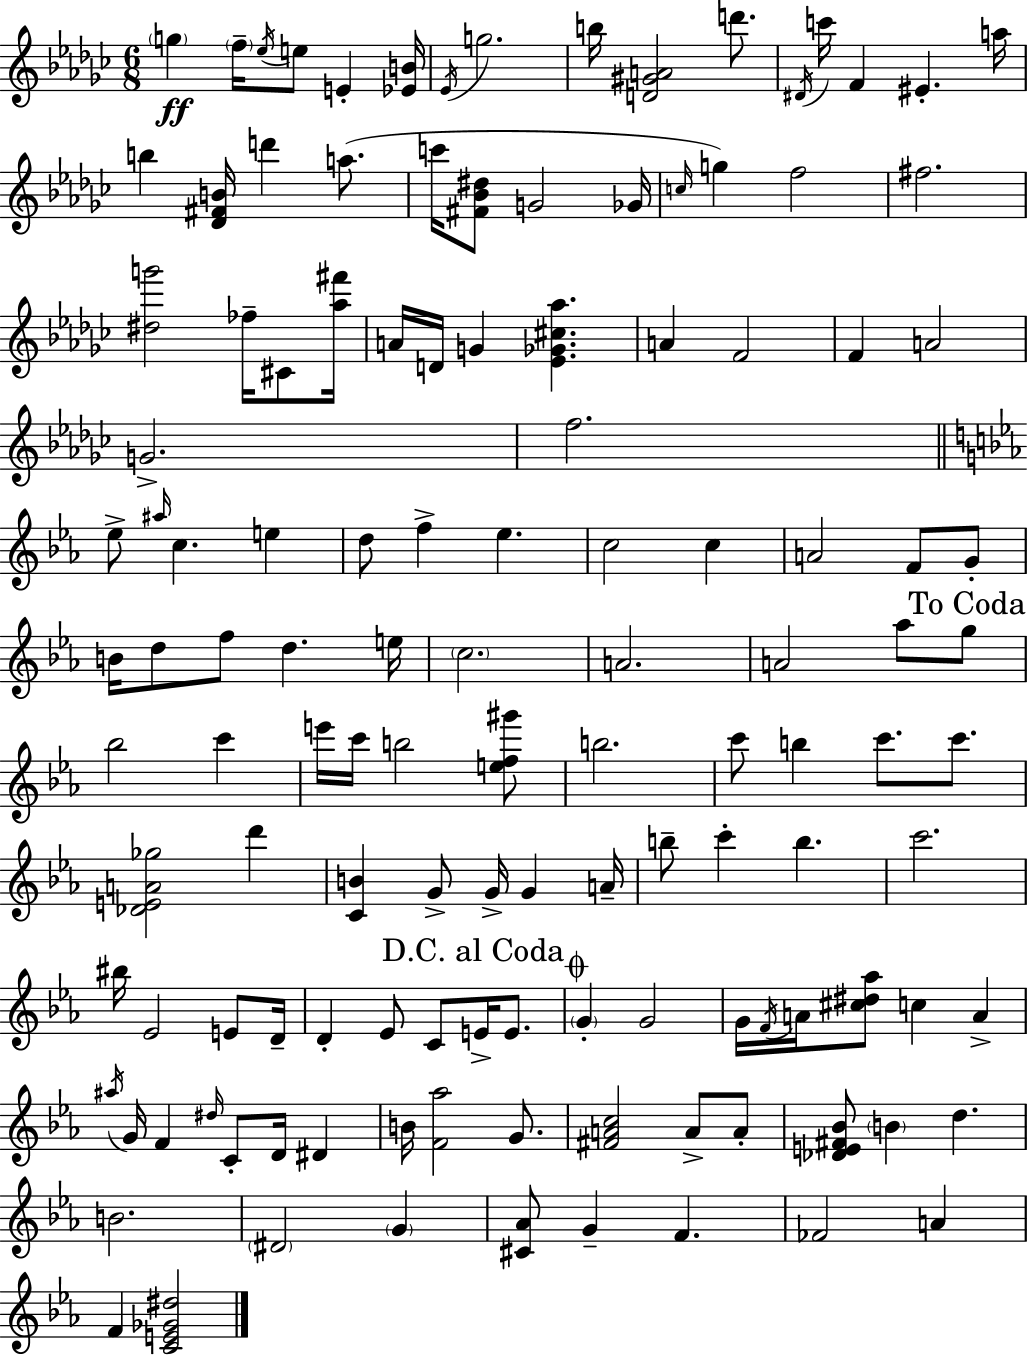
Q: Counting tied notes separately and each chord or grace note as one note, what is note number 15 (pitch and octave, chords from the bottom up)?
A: E#4